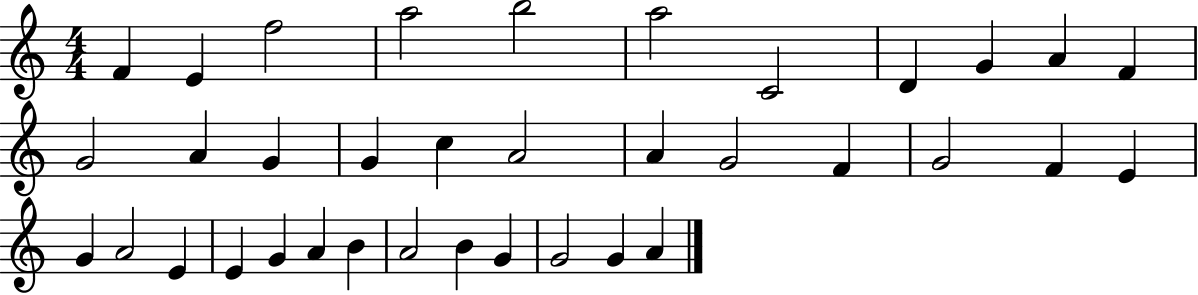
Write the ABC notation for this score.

X:1
T:
M:4/4
L:1/8
K:C
F2 E2 f4 | a4 b4 | a4 C4 | D2 G2 A2 F2 |
G4 A2 G2 | G2 c2 A4 | A2 G4 F2 | G4 F2 E2 |
G2 A4 E2 | E2 G2 A2 B2 | A4 B2 G2 | G4 G2 A2 |]